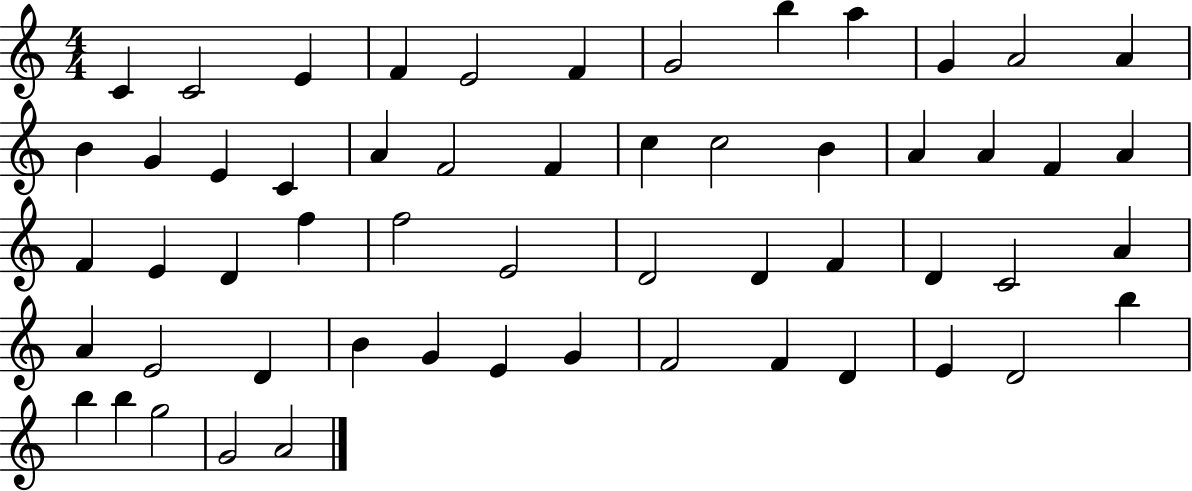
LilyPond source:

{
  \clef treble
  \numericTimeSignature
  \time 4/4
  \key c \major
  c'4 c'2 e'4 | f'4 e'2 f'4 | g'2 b''4 a''4 | g'4 a'2 a'4 | \break b'4 g'4 e'4 c'4 | a'4 f'2 f'4 | c''4 c''2 b'4 | a'4 a'4 f'4 a'4 | \break f'4 e'4 d'4 f''4 | f''2 e'2 | d'2 d'4 f'4 | d'4 c'2 a'4 | \break a'4 e'2 d'4 | b'4 g'4 e'4 g'4 | f'2 f'4 d'4 | e'4 d'2 b''4 | \break b''4 b''4 g''2 | g'2 a'2 | \bar "|."
}